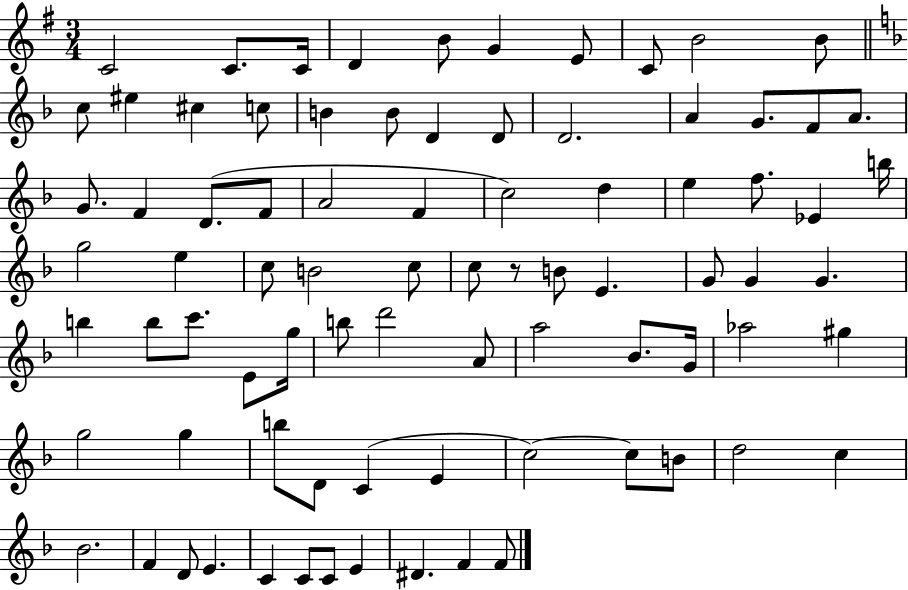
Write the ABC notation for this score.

X:1
T:
M:3/4
L:1/8
K:G
C4 C3/2 C/2 | D2 B G2 E | C B4 B ||
K:Dm
c ^e2 ^c2 =c | =B2 =B D2 D | D6 | A2 G3/2 F A3/2 |
G3/2 F2 (D3/2 F | A4 F2 | c4) d2 | e2 f3/2 _E2 =b/2 |
g4 e2 | c =B4 c | c z =B E3 | G G2 G3 |
=b2 =b c'3/2 E g/2 | =b d'4 A | a4 B3/2 G/2 | _a4 ^g2 |
g4 g2 | =b D (C2 E2 | c4-) c =B | d4 c2 |
B6 | F2 D E3 | C2 C C E2 | ^D3 F2 F |]